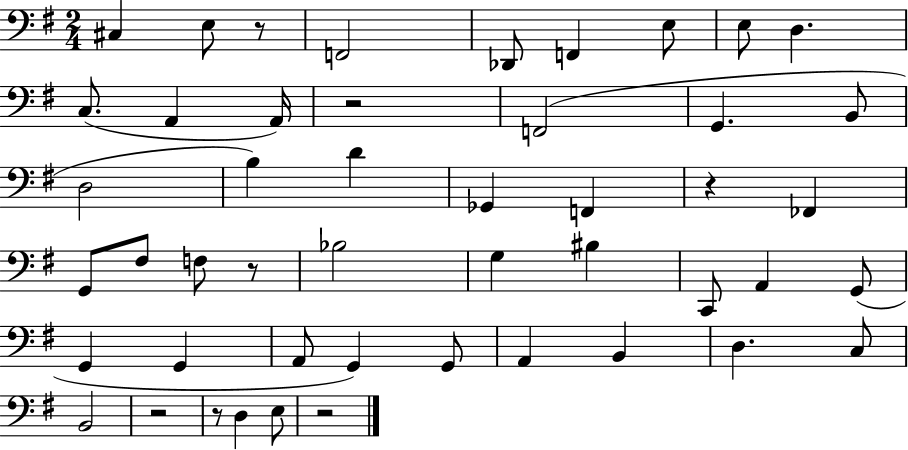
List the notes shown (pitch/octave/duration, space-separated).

C#3/q E3/e R/e F2/h Db2/e F2/q E3/e E3/e D3/q. C3/e. A2/q A2/s R/h F2/h G2/q. B2/e D3/h B3/q D4/q Gb2/q F2/q R/q Fb2/q G2/e F#3/e F3/e R/e Bb3/h G3/q B#3/q C2/e A2/q G2/e G2/q G2/q A2/e G2/q G2/e A2/q B2/q D3/q. C3/e B2/h R/h R/e D3/q E3/e R/h